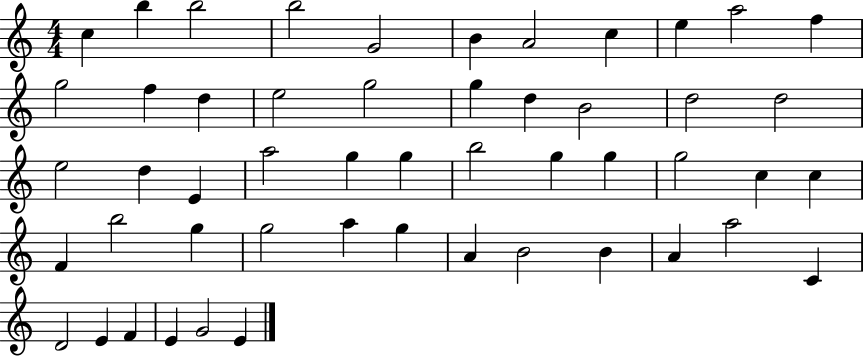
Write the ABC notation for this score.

X:1
T:
M:4/4
L:1/8
K:C
c2 b2 b4 | b4 G4 | B2 A4 c2 | e2 a4 f2 |
g4 f2 d2 | e4 g4 | g2 d2 B4 | d4 d4 |
e4 d2 E2 | a4 g2 g2 | b4 g2 g2 | g4 c2 c2 |
F2 b4 g2 | g4 a2 g2 | A2 B4 B2 | A2 a4 C2 |
D4 E2 F2 | E2 G4 E2 |]